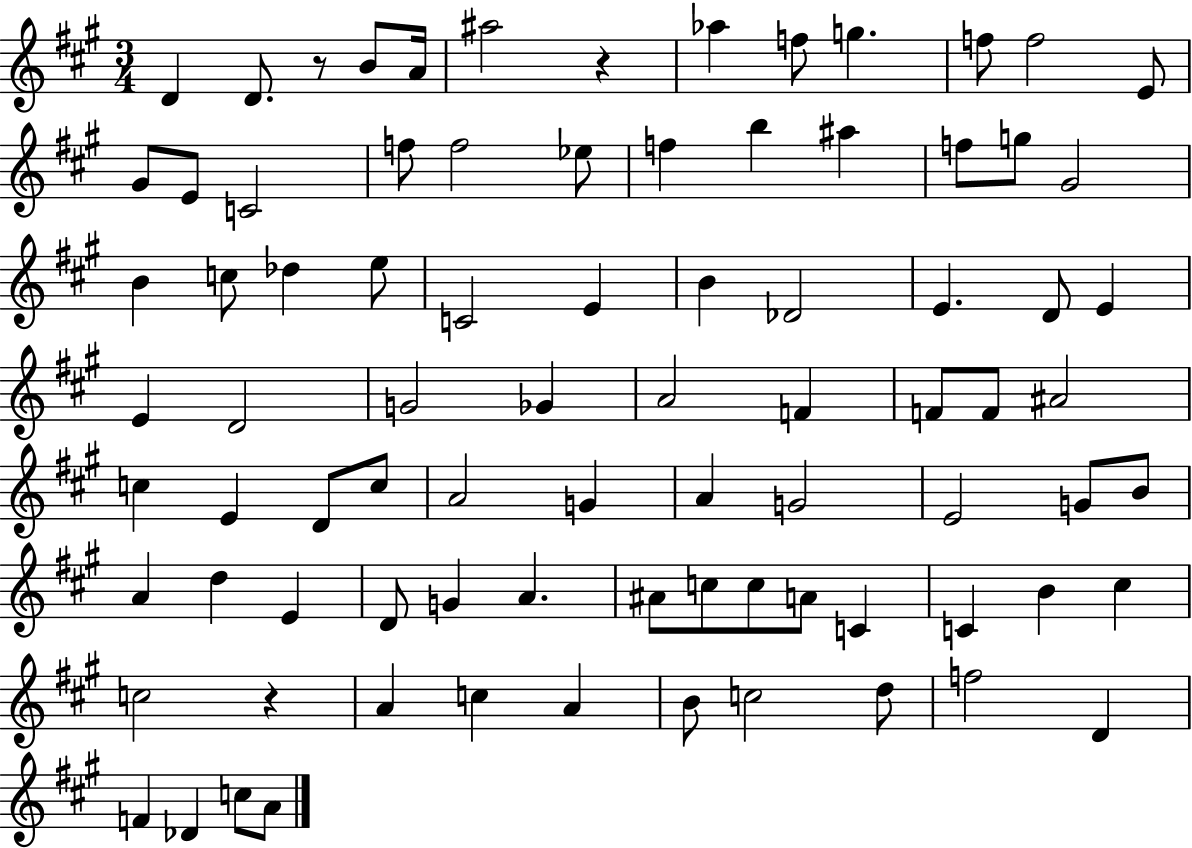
D4/q D4/e. R/e B4/e A4/s A#5/h R/q Ab5/q F5/e G5/q. F5/e F5/h E4/e G#4/e E4/e C4/h F5/e F5/h Eb5/e F5/q B5/q A#5/q F5/e G5/e G#4/h B4/q C5/e Db5/q E5/e C4/h E4/q B4/q Db4/h E4/q. D4/e E4/q E4/q D4/h G4/h Gb4/q A4/h F4/q F4/e F4/e A#4/h C5/q E4/q D4/e C5/e A4/h G4/q A4/q G4/h E4/h G4/e B4/e A4/q D5/q E4/q D4/e G4/q A4/q. A#4/e C5/e C5/e A4/e C4/q C4/q B4/q C#5/q C5/h R/q A4/q C5/q A4/q B4/e C5/h D5/e F5/h D4/q F4/q Db4/q C5/e A4/e